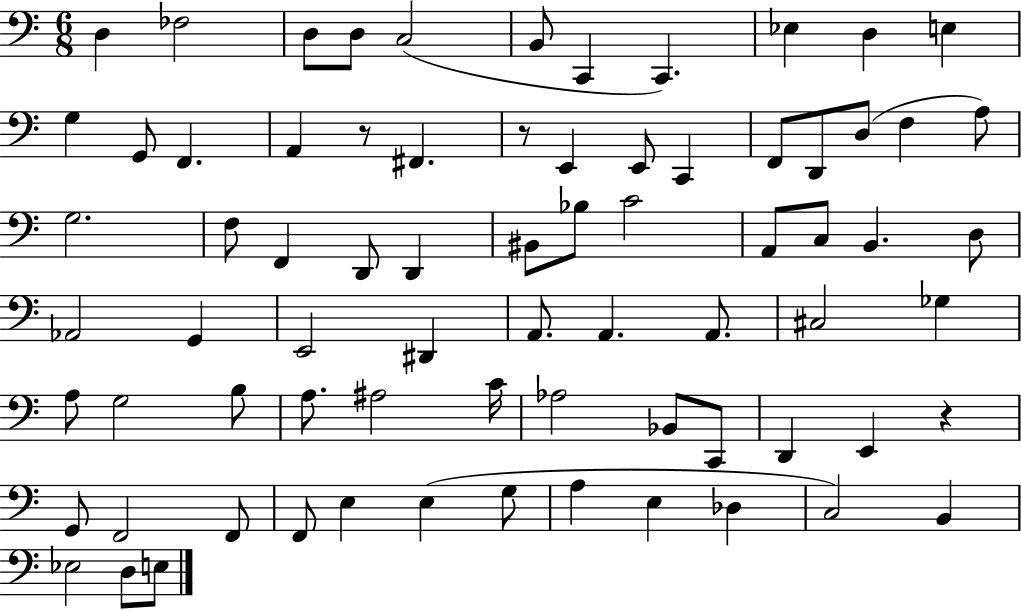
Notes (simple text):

D3/q Fb3/h D3/e D3/e C3/h B2/e C2/q C2/q. Eb3/q D3/q E3/q G3/q G2/e F2/q. A2/q R/e F#2/q. R/e E2/q E2/e C2/q F2/e D2/e D3/e F3/q A3/e G3/h. F3/e F2/q D2/e D2/q B#2/e Bb3/e C4/h A2/e C3/e B2/q. D3/e Ab2/h G2/q E2/h D#2/q A2/e. A2/q. A2/e. C#3/h Gb3/q A3/e G3/h B3/e A3/e. A#3/h C4/s Ab3/h Bb2/e C2/e D2/q E2/q R/q G2/e F2/h F2/e F2/e E3/q E3/q G3/e A3/q E3/q Db3/q C3/h B2/q Eb3/h D3/e E3/e